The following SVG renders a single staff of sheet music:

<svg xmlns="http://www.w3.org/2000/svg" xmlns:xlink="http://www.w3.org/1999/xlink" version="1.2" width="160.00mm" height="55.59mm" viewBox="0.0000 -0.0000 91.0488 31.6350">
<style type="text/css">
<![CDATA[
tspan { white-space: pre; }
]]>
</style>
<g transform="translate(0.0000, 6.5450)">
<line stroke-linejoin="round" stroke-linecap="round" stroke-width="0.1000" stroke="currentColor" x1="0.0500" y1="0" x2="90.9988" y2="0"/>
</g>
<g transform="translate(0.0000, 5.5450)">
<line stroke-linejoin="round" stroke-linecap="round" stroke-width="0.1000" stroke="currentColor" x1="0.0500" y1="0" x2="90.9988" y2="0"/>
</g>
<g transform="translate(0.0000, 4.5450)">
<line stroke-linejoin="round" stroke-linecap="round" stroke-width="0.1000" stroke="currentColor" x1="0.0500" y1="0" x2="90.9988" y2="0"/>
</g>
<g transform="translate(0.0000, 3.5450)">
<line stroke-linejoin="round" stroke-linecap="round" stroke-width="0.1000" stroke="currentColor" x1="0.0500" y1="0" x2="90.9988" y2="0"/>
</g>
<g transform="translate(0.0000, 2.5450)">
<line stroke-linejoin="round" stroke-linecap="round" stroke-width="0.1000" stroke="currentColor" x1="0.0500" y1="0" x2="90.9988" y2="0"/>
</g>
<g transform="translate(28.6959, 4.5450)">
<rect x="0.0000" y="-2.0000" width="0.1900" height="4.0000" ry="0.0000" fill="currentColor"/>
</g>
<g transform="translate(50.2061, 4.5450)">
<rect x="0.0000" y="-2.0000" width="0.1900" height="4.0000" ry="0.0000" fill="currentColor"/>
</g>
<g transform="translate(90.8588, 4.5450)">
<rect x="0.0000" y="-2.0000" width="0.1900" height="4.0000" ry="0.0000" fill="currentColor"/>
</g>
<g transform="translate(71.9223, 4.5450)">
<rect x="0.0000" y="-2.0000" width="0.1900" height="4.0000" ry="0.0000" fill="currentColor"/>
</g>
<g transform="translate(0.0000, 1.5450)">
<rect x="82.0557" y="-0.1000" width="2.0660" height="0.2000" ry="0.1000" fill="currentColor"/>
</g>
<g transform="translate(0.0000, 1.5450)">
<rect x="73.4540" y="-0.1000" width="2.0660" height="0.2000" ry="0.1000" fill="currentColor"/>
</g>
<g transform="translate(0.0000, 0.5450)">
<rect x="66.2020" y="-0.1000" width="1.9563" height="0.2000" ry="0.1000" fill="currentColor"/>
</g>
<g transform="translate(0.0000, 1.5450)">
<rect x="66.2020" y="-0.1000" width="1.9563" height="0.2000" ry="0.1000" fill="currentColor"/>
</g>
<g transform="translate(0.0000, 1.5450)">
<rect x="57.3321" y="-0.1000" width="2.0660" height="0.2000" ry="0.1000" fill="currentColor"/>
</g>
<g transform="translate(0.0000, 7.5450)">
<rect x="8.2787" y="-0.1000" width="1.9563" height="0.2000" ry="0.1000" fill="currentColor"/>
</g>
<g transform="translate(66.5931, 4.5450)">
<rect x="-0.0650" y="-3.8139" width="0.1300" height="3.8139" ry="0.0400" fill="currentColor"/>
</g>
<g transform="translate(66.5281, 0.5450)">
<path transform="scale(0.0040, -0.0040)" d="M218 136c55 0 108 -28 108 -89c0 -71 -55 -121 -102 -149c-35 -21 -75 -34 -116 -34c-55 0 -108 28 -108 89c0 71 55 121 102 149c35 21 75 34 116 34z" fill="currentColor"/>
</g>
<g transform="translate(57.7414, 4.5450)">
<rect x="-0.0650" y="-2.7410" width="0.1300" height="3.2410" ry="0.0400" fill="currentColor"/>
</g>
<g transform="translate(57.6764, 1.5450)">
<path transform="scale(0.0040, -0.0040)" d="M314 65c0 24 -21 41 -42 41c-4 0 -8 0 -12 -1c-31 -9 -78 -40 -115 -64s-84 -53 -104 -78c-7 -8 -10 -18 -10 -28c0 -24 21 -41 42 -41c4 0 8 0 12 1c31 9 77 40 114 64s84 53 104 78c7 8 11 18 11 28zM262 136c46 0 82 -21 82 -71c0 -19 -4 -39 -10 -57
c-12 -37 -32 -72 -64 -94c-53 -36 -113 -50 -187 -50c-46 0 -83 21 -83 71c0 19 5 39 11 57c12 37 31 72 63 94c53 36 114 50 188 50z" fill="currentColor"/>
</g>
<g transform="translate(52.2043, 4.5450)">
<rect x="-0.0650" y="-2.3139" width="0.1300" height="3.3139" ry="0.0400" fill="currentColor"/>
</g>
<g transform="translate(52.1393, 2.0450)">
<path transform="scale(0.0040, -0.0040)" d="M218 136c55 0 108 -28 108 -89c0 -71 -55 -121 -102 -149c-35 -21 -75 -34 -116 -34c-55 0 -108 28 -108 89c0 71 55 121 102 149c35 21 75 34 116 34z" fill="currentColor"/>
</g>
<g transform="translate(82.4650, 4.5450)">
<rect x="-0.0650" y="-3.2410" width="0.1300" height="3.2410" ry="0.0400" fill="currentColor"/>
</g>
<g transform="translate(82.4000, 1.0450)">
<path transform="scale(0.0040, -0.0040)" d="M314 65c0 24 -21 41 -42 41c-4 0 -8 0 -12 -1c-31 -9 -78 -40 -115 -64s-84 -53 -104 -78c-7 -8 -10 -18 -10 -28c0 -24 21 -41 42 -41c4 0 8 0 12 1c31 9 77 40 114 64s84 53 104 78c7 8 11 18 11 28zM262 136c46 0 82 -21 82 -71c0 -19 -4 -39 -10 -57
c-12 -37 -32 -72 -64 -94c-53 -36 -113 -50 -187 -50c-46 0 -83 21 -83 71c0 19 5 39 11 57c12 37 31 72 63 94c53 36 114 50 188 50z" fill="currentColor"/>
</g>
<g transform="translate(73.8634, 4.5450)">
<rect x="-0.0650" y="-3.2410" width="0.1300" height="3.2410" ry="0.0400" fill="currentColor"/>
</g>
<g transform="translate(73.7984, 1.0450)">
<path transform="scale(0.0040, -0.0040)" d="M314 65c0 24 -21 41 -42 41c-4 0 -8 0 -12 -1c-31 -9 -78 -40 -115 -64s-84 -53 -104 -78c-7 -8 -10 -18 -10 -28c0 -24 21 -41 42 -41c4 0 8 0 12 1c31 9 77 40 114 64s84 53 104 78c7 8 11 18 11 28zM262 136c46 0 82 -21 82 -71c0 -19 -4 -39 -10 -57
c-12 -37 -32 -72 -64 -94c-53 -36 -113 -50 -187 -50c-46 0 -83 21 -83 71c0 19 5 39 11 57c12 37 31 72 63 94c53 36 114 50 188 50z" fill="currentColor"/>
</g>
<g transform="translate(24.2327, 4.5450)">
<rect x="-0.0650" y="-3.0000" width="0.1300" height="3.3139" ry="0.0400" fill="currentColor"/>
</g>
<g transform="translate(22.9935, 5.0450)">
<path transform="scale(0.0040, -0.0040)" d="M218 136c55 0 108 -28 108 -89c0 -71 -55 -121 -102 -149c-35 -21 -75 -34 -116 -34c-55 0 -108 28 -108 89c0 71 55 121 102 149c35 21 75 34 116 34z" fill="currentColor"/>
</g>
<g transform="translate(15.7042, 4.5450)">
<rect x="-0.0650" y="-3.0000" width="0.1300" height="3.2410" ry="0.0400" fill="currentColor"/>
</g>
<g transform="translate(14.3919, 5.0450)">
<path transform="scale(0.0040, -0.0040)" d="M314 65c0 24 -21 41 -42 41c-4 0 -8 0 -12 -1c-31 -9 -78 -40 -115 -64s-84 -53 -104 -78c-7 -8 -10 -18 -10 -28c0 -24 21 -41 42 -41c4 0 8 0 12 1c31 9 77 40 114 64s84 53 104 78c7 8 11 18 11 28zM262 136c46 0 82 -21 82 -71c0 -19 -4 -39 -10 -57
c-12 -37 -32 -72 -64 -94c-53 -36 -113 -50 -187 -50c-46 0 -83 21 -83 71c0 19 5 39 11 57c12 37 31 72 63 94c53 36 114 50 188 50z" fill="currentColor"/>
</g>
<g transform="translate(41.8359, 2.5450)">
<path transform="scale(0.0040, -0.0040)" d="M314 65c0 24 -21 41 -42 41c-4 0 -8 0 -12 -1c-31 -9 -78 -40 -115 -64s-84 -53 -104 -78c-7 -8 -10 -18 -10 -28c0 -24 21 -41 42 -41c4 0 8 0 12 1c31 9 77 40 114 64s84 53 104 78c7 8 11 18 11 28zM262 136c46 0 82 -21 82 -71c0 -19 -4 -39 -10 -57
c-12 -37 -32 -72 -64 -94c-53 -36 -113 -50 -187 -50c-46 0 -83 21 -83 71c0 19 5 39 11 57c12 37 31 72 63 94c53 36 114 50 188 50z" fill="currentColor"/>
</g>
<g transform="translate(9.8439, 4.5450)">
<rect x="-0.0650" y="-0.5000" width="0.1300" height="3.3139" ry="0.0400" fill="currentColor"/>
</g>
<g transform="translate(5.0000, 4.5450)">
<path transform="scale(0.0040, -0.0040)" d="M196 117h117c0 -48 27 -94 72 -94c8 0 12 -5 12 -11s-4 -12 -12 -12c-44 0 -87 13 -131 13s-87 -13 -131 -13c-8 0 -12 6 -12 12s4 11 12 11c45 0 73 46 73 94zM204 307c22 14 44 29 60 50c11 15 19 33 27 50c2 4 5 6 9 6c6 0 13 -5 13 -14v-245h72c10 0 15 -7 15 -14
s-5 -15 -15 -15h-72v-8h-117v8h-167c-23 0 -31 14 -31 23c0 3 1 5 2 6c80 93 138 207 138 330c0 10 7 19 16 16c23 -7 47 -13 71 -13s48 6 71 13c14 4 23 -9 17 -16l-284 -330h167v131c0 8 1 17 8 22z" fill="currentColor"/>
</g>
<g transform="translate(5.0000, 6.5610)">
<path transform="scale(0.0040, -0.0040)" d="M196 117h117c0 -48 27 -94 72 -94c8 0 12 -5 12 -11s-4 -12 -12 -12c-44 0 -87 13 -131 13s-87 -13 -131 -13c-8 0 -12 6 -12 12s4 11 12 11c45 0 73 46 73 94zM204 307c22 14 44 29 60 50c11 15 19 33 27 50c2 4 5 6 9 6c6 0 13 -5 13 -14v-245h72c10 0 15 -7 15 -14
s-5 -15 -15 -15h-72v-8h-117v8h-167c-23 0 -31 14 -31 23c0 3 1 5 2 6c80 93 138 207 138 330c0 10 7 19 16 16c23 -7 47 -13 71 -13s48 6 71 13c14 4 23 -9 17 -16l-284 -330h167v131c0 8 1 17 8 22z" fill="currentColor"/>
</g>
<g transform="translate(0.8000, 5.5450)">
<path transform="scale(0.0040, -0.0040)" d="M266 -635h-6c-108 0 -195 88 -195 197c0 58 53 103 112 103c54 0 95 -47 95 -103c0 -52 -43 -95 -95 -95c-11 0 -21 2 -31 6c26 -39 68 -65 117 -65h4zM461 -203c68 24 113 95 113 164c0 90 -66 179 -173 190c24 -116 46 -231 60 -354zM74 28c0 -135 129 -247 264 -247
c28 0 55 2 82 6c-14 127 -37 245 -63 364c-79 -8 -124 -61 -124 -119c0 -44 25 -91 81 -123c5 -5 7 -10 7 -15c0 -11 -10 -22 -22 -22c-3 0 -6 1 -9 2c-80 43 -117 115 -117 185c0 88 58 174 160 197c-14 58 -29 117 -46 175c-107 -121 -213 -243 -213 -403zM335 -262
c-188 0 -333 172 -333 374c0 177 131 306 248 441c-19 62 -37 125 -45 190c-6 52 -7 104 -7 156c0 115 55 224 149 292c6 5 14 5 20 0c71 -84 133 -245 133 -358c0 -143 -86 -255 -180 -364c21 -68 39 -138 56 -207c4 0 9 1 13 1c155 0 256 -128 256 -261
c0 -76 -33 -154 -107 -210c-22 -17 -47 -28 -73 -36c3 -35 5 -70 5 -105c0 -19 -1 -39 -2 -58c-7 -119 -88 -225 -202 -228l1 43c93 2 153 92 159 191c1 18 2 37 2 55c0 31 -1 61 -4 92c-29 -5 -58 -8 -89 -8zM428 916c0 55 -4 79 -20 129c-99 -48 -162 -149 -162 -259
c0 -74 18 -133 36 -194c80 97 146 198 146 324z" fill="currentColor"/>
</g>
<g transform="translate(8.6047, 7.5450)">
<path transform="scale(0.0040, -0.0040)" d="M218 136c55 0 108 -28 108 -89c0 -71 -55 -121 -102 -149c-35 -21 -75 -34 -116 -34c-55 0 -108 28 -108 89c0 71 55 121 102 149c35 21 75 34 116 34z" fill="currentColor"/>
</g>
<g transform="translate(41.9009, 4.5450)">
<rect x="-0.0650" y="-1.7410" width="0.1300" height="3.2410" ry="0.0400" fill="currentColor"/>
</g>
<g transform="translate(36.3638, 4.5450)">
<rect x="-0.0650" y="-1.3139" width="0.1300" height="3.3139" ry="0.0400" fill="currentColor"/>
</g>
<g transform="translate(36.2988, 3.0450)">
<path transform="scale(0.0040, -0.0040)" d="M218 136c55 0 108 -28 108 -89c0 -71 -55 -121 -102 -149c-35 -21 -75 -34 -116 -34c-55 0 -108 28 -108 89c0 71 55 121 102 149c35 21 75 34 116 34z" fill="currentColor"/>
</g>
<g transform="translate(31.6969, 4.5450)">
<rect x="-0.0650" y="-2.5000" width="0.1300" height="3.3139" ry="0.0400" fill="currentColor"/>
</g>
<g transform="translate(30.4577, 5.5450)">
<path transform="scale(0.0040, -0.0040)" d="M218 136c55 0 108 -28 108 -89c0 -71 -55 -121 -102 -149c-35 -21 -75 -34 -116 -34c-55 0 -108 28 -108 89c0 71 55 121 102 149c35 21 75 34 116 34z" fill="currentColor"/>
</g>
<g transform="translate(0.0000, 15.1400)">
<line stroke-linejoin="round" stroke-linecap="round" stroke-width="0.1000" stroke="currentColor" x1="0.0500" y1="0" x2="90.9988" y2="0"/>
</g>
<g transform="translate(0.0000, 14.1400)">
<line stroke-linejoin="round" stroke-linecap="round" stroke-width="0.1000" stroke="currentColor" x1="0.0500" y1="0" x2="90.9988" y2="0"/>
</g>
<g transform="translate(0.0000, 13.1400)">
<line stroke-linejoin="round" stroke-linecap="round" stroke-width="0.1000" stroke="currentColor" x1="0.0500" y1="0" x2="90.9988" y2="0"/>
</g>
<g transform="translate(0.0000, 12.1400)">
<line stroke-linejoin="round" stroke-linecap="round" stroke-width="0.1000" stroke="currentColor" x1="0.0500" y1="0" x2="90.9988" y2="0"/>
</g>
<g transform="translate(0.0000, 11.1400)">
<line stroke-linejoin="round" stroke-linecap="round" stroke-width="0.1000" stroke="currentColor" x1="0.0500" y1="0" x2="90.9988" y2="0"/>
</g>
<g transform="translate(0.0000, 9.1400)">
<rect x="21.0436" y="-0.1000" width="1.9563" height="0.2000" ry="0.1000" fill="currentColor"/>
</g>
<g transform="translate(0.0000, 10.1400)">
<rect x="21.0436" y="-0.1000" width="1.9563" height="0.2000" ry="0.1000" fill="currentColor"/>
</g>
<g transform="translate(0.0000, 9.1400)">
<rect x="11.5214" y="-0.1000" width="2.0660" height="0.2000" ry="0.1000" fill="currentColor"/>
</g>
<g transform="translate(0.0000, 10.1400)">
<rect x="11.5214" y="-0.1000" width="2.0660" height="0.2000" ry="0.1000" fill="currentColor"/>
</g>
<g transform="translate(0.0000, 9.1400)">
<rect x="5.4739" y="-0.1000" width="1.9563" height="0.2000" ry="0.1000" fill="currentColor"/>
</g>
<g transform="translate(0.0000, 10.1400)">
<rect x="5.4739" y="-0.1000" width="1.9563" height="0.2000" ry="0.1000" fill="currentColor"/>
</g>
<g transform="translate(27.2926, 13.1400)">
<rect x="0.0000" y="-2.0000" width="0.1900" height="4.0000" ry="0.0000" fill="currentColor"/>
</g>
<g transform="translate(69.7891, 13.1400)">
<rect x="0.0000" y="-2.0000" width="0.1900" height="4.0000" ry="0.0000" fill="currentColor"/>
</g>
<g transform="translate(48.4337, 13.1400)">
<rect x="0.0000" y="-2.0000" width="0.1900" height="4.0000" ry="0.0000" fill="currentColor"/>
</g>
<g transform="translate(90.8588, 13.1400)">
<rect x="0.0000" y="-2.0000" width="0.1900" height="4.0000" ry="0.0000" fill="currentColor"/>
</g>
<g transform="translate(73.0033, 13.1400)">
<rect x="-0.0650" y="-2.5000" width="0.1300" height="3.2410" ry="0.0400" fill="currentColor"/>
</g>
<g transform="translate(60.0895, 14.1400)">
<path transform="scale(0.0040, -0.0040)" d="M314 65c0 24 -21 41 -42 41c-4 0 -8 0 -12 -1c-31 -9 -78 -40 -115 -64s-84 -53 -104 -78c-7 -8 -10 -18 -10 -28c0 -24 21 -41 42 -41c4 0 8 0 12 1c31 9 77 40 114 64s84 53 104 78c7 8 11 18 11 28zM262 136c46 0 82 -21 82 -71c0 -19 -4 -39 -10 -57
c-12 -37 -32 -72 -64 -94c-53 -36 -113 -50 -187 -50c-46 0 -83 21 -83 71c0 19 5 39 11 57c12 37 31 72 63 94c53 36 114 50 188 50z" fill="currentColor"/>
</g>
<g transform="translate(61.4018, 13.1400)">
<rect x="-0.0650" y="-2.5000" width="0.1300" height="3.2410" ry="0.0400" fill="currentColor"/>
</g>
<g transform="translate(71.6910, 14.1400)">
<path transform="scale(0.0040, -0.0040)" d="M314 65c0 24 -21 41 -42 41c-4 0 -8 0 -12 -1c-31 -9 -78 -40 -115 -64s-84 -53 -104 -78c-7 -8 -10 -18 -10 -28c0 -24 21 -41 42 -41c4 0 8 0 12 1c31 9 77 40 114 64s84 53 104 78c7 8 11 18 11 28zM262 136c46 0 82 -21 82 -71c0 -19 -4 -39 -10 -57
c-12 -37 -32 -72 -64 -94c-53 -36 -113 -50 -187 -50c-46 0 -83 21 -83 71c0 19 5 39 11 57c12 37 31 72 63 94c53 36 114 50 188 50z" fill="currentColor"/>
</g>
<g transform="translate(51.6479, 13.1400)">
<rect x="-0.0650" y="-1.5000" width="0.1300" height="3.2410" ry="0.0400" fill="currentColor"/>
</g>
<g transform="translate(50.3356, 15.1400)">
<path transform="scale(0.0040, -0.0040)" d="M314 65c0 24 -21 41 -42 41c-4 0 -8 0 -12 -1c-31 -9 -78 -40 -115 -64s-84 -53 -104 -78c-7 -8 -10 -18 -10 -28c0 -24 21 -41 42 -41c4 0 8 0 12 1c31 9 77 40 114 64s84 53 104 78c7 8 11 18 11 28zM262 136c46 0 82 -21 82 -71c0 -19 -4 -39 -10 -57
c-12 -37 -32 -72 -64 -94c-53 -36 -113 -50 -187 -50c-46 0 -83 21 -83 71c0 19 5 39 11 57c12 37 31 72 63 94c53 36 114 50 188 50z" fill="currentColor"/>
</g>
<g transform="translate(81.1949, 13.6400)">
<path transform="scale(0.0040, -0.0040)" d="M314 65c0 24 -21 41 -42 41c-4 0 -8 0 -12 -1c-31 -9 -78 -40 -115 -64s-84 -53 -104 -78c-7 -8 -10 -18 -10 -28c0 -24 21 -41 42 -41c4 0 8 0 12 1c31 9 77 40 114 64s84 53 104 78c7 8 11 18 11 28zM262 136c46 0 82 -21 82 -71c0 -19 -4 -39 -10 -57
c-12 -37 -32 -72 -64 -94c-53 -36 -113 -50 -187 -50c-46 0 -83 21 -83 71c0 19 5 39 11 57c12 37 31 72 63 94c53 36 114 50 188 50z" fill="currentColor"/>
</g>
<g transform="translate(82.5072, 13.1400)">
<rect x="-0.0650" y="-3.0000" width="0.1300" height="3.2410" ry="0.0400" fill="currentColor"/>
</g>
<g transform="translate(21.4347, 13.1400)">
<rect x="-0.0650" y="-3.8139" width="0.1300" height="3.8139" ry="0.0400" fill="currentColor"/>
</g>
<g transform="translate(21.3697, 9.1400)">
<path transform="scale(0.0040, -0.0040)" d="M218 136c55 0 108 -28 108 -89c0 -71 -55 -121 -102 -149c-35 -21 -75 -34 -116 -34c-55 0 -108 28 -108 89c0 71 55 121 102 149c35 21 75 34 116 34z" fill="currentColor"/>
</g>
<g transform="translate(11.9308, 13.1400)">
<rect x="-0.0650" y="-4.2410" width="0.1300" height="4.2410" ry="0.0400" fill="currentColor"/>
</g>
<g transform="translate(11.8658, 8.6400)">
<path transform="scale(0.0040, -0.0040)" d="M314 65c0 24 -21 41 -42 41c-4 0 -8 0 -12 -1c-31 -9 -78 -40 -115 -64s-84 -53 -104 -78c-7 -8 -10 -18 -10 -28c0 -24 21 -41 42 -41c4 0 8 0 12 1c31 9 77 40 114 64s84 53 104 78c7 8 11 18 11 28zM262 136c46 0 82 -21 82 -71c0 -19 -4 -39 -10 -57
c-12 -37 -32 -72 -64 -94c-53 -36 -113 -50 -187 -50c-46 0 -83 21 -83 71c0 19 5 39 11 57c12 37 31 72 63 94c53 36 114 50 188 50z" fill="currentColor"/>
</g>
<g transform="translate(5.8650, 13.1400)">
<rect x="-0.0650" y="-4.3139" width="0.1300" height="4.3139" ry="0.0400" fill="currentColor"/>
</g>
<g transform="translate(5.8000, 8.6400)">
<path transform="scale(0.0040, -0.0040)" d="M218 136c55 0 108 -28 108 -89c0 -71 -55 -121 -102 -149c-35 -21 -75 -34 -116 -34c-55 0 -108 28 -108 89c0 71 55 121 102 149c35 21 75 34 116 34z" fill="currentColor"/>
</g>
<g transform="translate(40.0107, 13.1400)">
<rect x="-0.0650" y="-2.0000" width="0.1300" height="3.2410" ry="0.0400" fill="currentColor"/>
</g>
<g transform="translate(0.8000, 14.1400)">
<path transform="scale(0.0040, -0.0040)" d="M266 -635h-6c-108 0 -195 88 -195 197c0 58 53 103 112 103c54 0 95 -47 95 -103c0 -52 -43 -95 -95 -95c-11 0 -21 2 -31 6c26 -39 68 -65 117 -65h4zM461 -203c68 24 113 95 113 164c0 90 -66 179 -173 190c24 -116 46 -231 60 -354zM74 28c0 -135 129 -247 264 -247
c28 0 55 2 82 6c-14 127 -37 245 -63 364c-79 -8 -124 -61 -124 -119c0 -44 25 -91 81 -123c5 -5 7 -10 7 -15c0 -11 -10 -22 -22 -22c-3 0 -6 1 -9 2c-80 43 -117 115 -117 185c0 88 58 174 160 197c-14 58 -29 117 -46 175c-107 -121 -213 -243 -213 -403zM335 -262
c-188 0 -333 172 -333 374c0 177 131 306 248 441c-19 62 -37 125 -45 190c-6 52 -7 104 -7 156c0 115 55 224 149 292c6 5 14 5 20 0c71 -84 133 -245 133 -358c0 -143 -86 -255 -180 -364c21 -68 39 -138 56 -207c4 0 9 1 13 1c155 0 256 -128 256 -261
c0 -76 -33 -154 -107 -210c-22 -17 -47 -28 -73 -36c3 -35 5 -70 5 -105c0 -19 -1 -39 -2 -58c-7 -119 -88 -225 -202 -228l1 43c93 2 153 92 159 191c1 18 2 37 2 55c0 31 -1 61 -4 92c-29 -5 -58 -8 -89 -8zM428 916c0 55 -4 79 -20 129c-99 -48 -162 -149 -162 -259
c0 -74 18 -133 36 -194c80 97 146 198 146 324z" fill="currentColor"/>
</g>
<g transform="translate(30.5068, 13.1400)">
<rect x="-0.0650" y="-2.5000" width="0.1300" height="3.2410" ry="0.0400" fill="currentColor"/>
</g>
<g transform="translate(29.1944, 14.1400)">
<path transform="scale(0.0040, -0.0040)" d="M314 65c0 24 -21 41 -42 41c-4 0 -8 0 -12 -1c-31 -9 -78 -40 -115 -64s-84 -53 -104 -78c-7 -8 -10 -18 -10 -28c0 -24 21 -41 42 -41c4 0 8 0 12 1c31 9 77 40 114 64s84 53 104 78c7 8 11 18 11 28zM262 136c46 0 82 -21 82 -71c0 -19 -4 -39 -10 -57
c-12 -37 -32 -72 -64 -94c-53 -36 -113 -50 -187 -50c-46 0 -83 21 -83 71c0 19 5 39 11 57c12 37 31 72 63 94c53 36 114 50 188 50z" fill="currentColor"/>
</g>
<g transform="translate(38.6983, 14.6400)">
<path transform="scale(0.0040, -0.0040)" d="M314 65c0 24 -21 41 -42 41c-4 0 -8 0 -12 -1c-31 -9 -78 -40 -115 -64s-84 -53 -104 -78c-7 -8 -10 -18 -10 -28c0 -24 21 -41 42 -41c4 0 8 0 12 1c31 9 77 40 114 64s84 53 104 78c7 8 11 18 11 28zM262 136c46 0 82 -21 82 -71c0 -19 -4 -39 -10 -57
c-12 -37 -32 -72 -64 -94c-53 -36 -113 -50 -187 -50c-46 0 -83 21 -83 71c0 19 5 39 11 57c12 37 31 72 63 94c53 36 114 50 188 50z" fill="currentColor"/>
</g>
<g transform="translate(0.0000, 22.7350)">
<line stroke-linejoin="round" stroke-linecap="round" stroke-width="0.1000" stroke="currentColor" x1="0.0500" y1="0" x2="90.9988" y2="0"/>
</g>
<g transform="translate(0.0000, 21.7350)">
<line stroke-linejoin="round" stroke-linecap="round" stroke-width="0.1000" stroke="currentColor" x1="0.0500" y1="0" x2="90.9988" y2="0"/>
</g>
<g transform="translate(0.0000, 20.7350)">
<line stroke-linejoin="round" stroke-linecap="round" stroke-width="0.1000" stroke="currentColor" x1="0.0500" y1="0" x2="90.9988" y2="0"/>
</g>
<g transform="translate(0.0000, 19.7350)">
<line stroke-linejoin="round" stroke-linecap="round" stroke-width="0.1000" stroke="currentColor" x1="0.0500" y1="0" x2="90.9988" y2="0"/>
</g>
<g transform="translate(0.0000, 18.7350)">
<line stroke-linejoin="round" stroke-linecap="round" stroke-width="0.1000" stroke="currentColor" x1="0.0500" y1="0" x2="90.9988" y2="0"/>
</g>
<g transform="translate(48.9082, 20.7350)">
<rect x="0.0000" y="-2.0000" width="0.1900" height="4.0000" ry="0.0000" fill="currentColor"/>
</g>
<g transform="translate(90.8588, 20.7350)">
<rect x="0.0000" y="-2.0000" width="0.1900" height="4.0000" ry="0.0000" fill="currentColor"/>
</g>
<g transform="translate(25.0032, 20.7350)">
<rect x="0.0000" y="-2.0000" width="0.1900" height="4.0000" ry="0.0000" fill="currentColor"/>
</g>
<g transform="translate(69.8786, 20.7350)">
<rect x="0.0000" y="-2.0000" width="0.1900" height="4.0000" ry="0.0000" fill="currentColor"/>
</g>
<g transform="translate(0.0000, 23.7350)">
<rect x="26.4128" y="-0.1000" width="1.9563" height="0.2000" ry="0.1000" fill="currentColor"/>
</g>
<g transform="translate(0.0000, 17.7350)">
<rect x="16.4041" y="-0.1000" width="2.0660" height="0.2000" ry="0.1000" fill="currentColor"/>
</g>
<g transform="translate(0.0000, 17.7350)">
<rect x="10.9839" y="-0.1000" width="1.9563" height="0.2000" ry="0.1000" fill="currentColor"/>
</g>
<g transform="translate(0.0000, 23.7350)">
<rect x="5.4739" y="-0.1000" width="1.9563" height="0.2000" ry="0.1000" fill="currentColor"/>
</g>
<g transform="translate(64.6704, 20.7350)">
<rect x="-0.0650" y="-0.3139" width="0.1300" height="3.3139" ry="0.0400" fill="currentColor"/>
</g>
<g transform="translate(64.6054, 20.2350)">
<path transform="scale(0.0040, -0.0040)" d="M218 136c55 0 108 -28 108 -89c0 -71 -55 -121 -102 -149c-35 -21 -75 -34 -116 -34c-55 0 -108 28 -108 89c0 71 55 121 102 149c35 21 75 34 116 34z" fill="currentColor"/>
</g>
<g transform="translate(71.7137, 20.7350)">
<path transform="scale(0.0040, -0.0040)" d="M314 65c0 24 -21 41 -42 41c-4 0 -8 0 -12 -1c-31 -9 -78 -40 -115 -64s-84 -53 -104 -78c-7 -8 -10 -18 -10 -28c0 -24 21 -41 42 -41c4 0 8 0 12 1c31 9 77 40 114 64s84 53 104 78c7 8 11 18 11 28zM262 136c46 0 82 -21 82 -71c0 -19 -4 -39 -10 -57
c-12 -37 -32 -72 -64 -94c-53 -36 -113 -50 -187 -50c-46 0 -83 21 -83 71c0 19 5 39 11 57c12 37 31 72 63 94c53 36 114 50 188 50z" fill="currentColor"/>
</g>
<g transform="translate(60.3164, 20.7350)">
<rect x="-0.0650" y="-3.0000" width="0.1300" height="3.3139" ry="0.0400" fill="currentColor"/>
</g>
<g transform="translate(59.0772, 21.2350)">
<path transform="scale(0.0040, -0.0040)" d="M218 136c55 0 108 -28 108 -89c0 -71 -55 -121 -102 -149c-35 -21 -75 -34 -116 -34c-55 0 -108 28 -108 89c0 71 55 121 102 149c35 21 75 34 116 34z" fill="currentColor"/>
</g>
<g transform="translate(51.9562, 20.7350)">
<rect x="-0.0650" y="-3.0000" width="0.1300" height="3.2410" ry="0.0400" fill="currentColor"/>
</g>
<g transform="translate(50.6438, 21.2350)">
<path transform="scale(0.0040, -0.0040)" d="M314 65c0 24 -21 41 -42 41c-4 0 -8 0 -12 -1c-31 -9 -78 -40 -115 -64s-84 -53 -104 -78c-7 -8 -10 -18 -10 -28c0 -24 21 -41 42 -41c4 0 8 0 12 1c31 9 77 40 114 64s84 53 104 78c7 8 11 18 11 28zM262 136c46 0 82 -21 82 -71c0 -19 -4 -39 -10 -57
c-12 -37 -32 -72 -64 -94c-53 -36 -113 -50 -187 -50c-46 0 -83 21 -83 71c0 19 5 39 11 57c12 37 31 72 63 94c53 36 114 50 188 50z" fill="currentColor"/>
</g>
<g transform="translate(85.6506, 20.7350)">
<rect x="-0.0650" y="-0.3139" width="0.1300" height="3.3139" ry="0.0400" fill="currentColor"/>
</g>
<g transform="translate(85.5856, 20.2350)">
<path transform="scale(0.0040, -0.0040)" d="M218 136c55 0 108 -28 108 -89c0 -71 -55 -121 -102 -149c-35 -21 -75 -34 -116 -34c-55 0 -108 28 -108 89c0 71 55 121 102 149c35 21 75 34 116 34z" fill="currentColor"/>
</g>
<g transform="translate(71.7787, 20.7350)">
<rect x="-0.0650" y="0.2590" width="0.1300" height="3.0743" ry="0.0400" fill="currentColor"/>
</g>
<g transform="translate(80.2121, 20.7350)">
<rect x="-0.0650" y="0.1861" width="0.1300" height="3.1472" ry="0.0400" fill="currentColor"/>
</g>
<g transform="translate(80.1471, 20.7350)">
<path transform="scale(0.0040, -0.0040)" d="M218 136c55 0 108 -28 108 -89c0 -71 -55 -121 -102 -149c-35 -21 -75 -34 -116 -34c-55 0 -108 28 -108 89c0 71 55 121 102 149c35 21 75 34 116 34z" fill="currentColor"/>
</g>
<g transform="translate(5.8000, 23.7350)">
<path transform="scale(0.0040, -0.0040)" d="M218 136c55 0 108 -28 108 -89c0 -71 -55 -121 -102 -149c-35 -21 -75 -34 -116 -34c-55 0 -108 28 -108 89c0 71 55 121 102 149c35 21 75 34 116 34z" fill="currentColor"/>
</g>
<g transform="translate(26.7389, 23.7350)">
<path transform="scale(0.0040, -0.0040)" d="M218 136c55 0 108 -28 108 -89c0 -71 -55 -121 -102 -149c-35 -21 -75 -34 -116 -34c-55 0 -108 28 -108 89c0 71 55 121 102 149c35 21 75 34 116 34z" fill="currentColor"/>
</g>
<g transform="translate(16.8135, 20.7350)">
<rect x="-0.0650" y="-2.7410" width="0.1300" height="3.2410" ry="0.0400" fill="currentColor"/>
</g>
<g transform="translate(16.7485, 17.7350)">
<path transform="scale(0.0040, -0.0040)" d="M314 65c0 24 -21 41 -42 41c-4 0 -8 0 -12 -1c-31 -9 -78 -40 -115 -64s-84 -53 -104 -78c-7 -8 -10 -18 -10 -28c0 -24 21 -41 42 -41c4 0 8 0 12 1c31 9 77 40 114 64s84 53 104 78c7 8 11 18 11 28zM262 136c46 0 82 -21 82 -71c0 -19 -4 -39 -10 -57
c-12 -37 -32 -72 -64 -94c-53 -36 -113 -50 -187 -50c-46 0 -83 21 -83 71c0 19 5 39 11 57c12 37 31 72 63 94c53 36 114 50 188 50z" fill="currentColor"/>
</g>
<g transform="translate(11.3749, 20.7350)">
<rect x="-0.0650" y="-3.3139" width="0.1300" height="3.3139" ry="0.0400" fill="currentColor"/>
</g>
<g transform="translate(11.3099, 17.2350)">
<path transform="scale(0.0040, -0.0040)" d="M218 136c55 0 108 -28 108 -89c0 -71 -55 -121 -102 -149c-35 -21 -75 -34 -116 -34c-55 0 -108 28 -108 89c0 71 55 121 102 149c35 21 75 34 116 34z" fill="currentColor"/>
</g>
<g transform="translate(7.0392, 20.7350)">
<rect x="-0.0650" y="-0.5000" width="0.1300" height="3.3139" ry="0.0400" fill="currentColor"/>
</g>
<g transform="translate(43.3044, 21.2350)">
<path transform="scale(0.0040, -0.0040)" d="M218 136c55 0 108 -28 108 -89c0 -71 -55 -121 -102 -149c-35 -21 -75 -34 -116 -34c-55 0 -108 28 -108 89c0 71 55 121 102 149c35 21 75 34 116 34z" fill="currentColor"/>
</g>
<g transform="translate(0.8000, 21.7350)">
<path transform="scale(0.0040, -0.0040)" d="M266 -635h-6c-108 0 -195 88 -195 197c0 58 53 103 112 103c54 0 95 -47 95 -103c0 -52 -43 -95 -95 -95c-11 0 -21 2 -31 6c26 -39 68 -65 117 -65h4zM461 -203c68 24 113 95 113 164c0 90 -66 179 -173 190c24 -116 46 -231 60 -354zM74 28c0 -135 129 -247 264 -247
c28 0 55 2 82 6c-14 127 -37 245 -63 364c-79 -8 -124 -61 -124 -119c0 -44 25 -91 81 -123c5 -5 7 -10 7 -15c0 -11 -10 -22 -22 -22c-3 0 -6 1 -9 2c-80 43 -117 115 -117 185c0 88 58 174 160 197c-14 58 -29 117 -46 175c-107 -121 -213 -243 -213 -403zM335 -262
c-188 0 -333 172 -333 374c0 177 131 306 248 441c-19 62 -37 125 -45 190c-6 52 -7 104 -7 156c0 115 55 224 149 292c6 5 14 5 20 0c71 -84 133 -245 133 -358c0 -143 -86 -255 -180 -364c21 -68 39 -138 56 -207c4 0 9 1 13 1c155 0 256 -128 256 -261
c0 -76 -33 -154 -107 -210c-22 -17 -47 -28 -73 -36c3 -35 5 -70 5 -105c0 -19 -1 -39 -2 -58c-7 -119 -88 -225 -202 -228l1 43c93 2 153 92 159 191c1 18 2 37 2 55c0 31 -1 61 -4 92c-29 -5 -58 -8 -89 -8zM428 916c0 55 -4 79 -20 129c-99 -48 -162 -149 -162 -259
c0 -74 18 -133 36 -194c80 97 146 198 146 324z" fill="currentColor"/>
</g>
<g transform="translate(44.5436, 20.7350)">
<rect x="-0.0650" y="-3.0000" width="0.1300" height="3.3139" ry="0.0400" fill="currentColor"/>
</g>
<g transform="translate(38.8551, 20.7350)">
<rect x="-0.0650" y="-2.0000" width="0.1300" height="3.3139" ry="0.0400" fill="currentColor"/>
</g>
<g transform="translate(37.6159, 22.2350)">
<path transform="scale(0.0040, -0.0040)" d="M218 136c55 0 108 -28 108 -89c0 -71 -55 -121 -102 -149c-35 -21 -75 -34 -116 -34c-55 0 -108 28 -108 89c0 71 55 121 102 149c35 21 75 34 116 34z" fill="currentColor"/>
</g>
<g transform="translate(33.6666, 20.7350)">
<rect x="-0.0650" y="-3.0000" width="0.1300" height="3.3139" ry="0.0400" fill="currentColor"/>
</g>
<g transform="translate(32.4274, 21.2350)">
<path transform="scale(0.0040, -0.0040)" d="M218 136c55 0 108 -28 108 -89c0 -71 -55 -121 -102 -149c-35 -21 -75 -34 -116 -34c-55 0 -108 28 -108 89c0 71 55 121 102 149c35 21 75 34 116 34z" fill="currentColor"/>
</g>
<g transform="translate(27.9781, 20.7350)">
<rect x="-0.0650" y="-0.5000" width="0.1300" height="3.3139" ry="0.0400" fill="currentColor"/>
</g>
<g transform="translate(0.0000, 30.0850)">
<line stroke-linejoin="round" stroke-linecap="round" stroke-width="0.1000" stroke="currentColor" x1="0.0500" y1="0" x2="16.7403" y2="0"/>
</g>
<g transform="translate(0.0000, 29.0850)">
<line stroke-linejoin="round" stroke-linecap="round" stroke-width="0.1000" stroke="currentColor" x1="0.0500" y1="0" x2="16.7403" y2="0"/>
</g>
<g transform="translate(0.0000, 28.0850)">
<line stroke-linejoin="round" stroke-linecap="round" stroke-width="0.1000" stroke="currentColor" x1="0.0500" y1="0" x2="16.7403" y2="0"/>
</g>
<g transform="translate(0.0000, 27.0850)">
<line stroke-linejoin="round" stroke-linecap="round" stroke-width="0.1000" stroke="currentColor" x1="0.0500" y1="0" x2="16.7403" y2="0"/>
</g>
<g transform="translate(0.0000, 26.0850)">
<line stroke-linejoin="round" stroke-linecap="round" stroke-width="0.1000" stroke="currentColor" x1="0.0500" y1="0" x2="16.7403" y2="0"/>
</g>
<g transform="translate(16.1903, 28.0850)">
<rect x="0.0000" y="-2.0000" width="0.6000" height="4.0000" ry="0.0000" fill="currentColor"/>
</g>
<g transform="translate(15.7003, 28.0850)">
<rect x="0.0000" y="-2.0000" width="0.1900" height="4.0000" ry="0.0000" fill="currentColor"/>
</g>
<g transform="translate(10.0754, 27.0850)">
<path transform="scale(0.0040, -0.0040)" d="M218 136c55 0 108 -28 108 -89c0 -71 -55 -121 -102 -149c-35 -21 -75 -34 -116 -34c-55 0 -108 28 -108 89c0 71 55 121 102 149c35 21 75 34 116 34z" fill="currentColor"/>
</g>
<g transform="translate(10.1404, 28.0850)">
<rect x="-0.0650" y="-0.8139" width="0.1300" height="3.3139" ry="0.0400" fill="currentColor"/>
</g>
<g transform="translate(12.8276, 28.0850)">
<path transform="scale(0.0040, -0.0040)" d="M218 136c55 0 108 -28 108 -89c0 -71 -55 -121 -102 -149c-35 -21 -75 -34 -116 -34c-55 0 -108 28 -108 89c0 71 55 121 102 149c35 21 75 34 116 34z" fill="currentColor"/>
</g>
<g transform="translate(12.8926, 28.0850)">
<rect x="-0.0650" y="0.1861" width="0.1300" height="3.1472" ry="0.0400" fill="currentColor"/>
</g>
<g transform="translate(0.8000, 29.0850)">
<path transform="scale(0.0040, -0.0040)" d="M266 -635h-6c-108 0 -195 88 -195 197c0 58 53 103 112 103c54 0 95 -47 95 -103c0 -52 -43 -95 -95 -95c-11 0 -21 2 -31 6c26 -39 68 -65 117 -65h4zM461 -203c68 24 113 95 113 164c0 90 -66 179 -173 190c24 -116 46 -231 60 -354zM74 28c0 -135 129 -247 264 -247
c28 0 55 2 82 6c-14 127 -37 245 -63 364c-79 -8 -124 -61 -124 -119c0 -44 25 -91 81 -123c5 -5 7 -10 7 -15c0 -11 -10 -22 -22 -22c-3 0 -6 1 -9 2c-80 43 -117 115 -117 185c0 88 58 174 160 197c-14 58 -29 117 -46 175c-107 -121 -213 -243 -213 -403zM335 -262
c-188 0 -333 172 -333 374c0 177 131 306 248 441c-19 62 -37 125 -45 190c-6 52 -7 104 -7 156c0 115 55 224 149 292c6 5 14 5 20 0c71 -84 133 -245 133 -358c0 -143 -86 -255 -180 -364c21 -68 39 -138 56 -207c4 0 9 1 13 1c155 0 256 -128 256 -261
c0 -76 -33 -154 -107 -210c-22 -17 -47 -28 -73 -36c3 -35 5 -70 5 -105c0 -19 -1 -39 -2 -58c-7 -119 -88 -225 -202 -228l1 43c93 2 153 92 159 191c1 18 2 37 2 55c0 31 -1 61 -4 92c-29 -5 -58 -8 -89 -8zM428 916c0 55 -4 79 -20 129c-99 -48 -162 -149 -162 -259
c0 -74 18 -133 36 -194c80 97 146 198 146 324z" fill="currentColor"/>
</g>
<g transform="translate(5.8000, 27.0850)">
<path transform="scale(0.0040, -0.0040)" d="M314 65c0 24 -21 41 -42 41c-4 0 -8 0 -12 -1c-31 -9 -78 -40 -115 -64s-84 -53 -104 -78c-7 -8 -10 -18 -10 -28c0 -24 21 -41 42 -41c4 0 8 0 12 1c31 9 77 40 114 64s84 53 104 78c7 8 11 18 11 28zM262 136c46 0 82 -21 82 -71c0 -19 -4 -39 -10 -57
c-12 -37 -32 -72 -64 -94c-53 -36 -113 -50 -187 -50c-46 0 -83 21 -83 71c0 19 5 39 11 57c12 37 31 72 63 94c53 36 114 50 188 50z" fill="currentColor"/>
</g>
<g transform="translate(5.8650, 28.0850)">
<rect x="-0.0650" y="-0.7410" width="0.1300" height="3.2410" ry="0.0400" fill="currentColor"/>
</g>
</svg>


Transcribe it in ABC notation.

X:1
T:
M:4/4
L:1/8
K:C
C2 A4 A2 | G2 e2 f4 | g2 a4 c'2 | b4 b4 |
d'2 d'4 c'2 | G4 F4 | E4 G4 | G4 A4 |
C2 b2 a4 | C2 A2 F2 A2 | A4 A2 c2 | B4 B2 c2 |
d4 d2 B2 |]